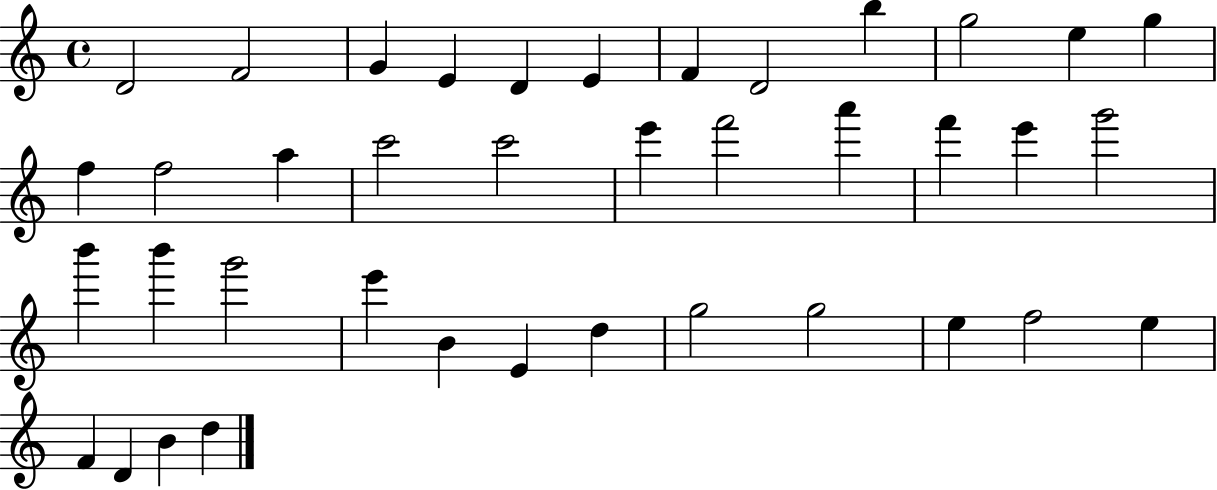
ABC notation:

X:1
T:
M:C
L:1/8
K:C
D4 F4 | G2 E2 D2 E2 | F2 D4 b2 | g4 e2 g2 |
f2 f4 a2 | c'4 c'4 | e'2 f'4 a'2 | f'2 e'2 g'4 |
b'2 b'2 g'4 | e'2 B2 E2 d2 | g4 g4 | e2 f4 e2 |
F2 D2 B2 d2 |]